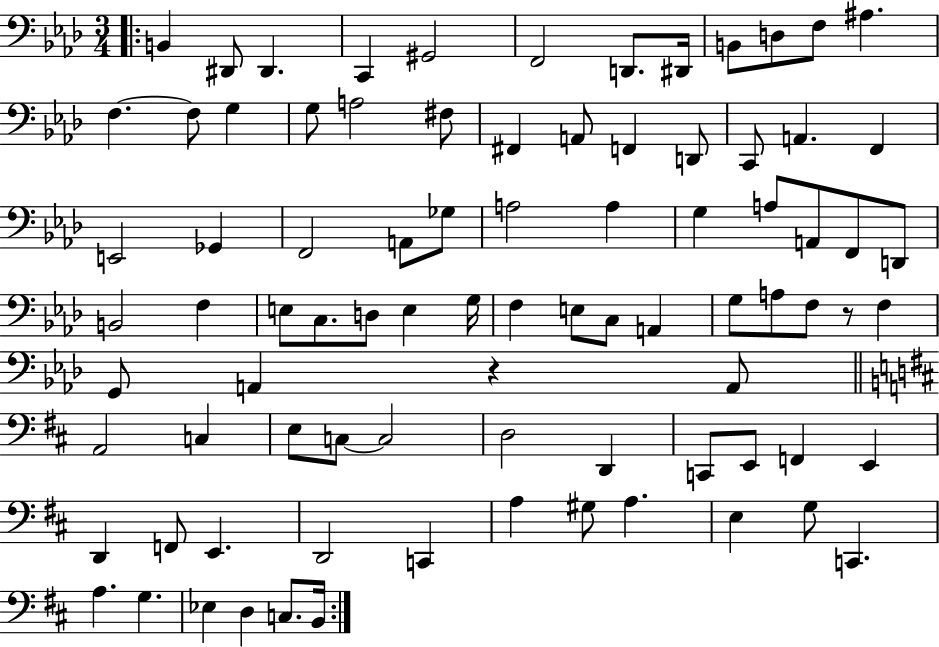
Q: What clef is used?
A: bass